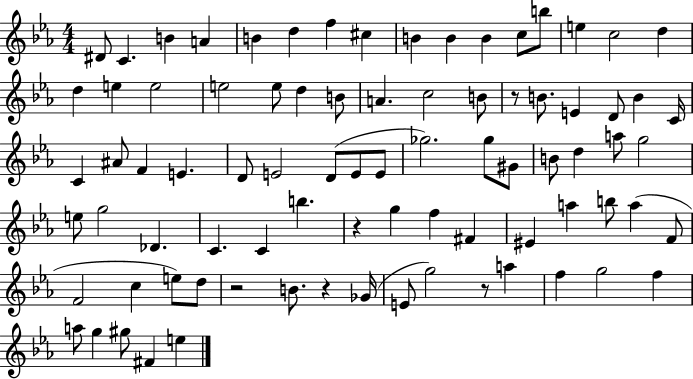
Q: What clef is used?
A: treble